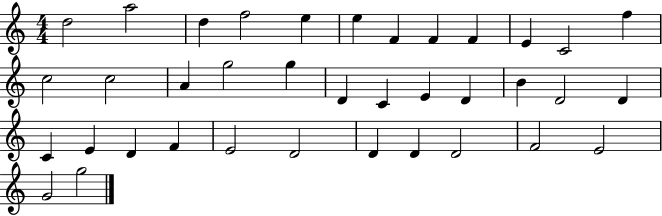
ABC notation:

X:1
T:
M:4/4
L:1/8
K:C
d4 a4 | d2 f4 e2 | e2 F2 F2 F2 | E2 C4 f2 |
c4 c4 | A2 g4 g2 | D2 C2 E2 D2 | B2 D4 D2 |
C2 E2 D2 F2 | E4 D4 | D2 D2 D4 | F4 E4 |
G4 g4 |]